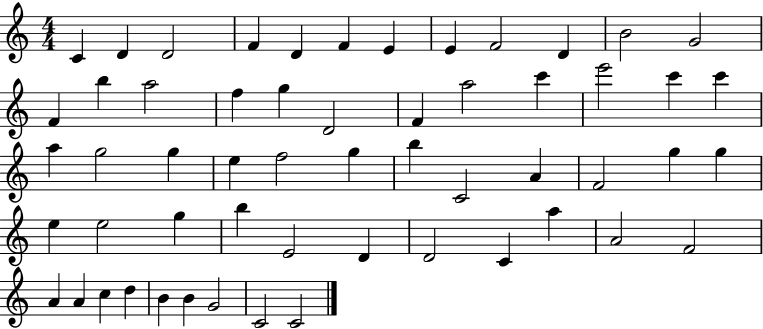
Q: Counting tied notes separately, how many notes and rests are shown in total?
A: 56